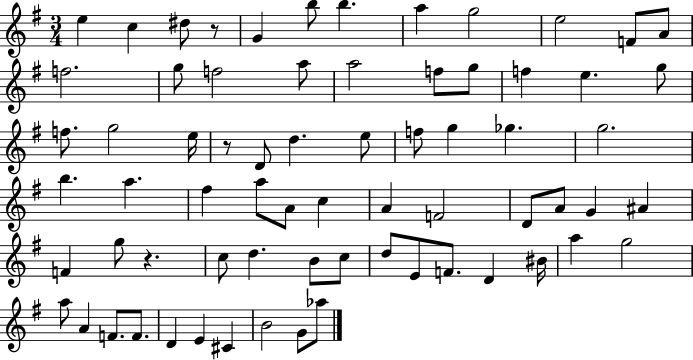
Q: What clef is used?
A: treble